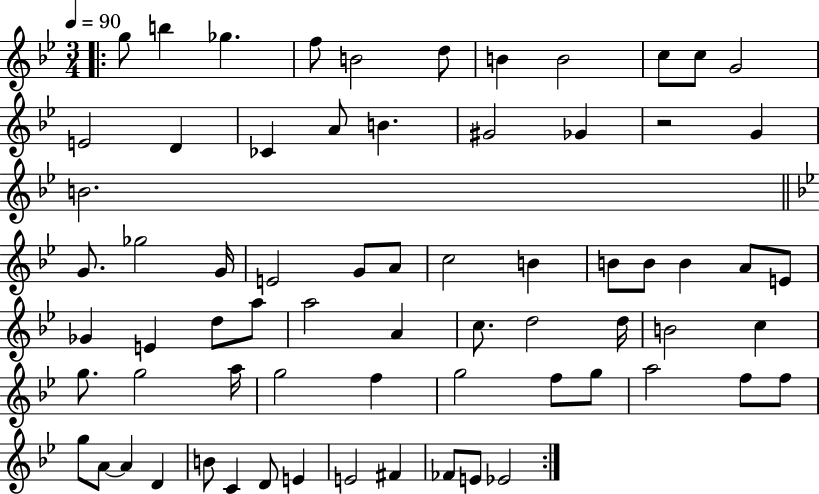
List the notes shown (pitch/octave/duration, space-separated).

G5/e B5/q Gb5/q. F5/e B4/h D5/e B4/q B4/h C5/e C5/e G4/h E4/h D4/q Cb4/q A4/e B4/q. G#4/h Gb4/q R/h G4/q B4/h. G4/e. Gb5/h G4/s E4/h G4/e A4/e C5/h B4/q B4/e B4/e B4/q A4/e E4/e Gb4/q E4/q D5/e A5/e A5/h A4/q C5/e. D5/h D5/s B4/h C5/q G5/e. G5/h A5/s G5/h F5/q G5/h F5/e G5/e A5/h F5/e F5/e G5/e A4/e A4/q D4/q B4/e C4/q D4/e E4/q E4/h F#4/q Fb4/e E4/e Eb4/h